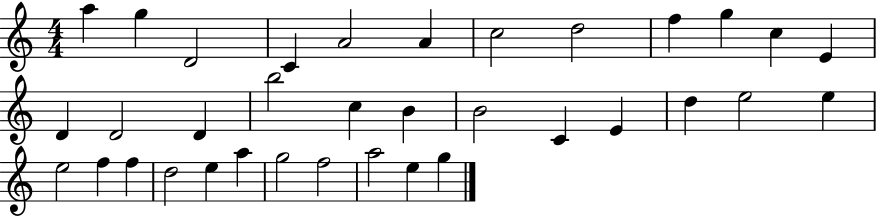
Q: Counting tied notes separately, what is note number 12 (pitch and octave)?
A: E4